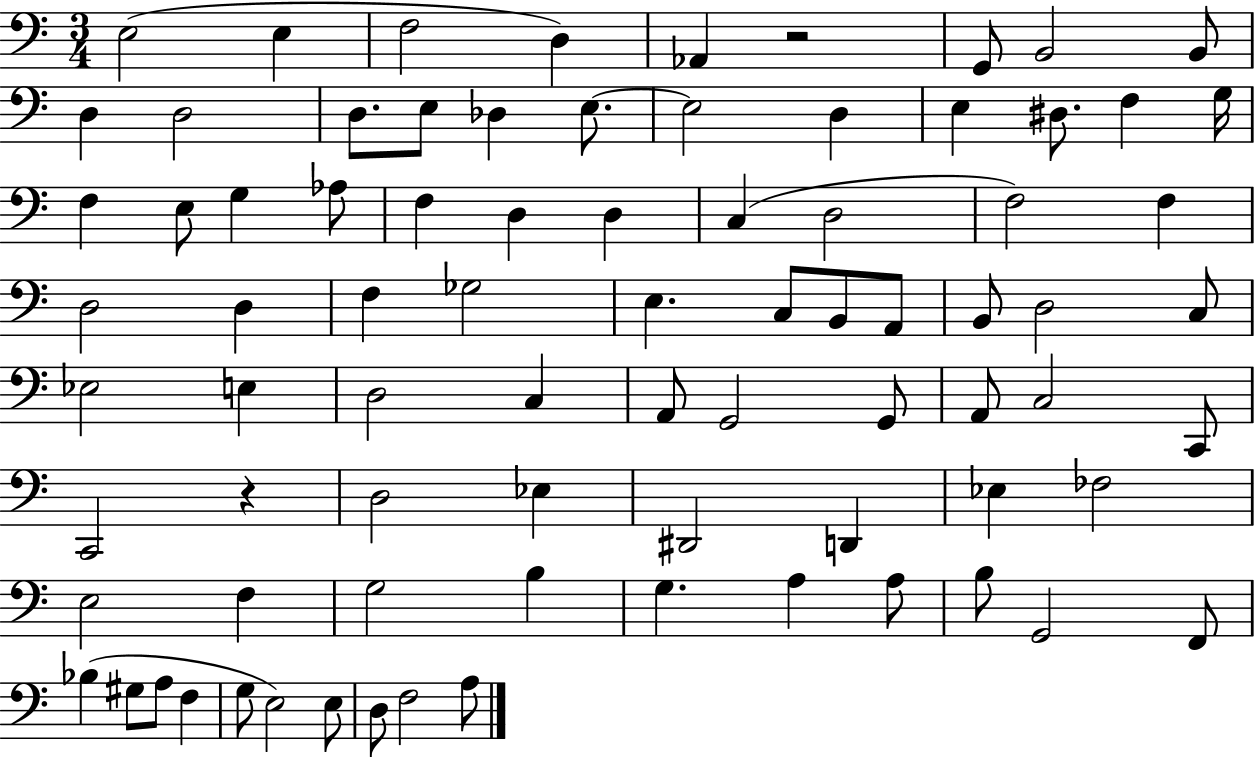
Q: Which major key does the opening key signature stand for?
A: C major